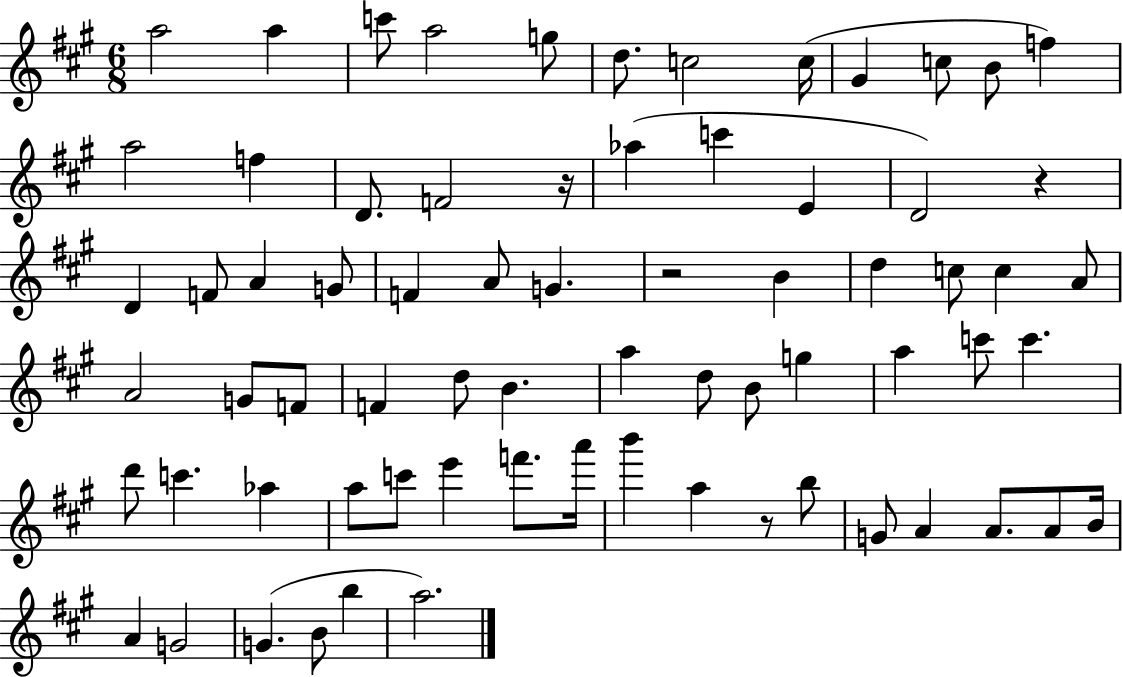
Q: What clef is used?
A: treble